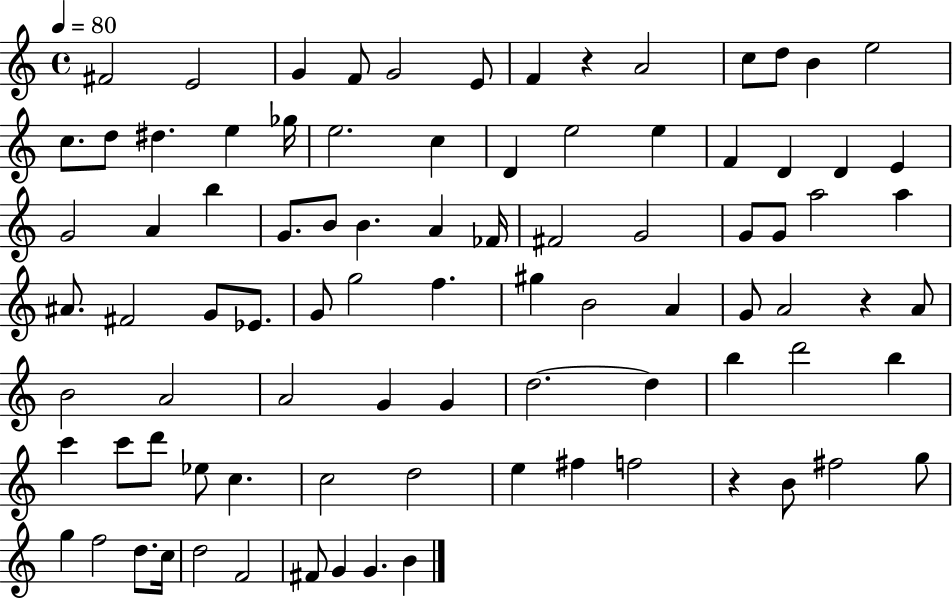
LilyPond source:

{
  \clef treble
  \time 4/4
  \defaultTimeSignature
  \key c \major
  \tempo 4 = 80
  fis'2 e'2 | g'4 f'8 g'2 e'8 | f'4 r4 a'2 | c''8 d''8 b'4 e''2 | \break c''8. d''8 dis''4. e''4 ges''16 | e''2. c''4 | d'4 e''2 e''4 | f'4 d'4 d'4 e'4 | \break g'2 a'4 b''4 | g'8. b'8 b'4. a'4 fes'16 | fis'2 g'2 | g'8 g'8 a''2 a''4 | \break ais'8. fis'2 g'8 ees'8. | g'8 g''2 f''4. | gis''4 b'2 a'4 | g'8 a'2 r4 a'8 | \break b'2 a'2 | a'2 g'4 g'4 | d''2.~ d''4 | b''4 d'''2 b''4 | \break c'''4 c'''8 d'''8 ees''8 c''4. | c''2 d''2 | e''4 fis''4 f''2 | r4 b'8 fis''2 g''8 | \break g''4 f''2 d''8. c''16 | d''2 f'2 | fis'8 g'4 g'4. b'4 | \bar "|."
}